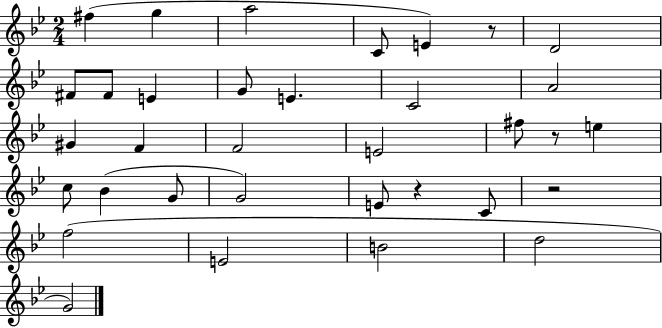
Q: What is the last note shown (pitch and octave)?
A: G4